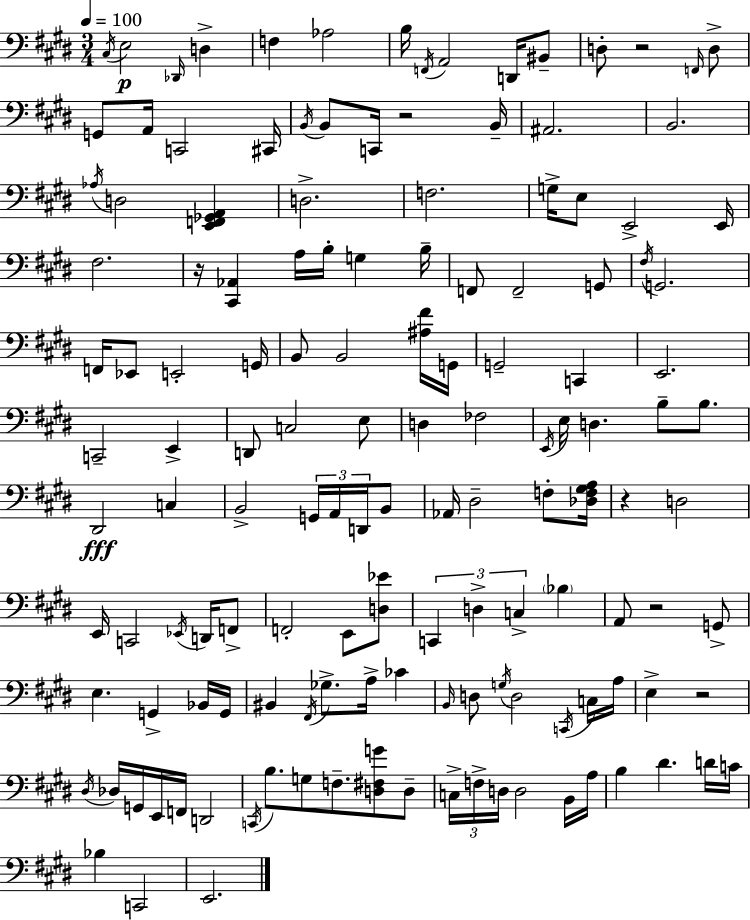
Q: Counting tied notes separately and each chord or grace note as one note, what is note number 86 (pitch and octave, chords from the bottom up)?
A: E2